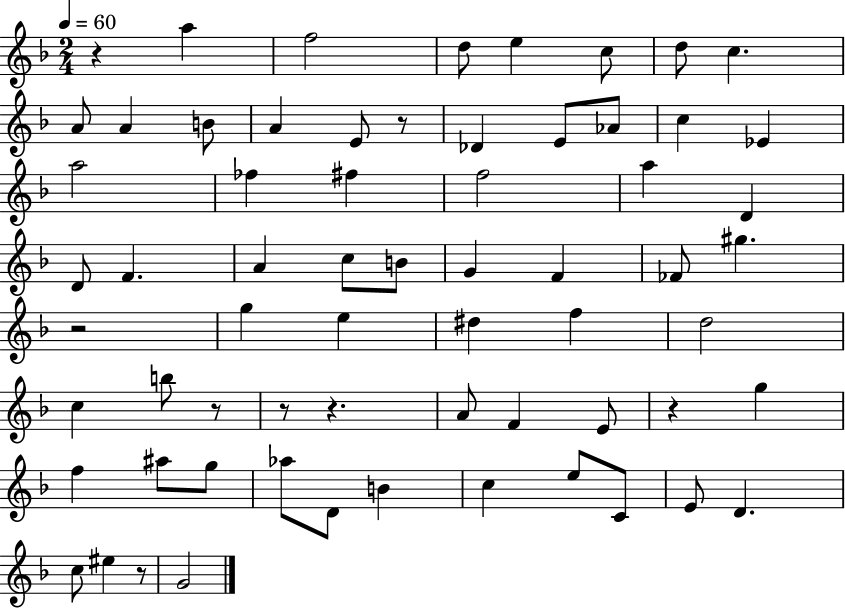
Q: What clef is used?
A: treble